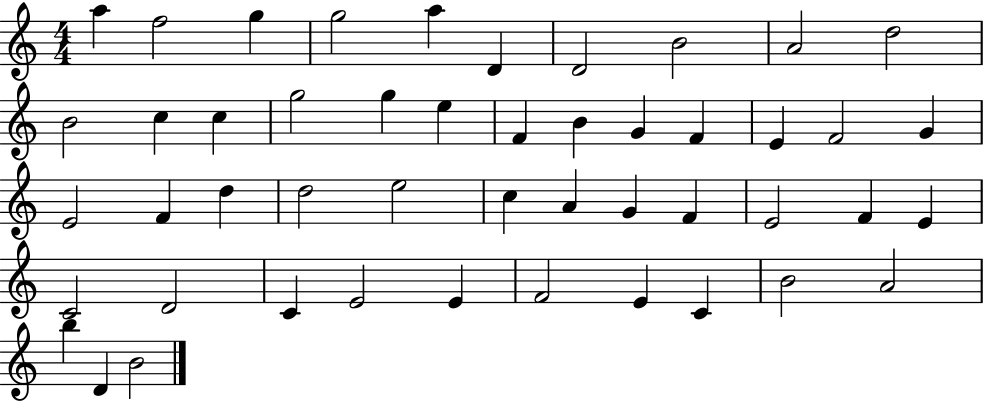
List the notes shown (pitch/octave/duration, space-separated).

A5/q F5/h G5/q G5/h A5/q D4/q D4/h B4/h A4/h D5/h B4/h C5/q C5/q G5/h G5/q E5/q F4/q B4/q G4/q F4/q E4/q F4/h G4/q E4/h F4/q D5/q D5/h E5/h C5/q A4/q G4/q F4/q E4/h F4/q E4/q C4/h D4/h C4/q E4/h E4/q F4/h E4/q C4/q B4/h A4/h B5/q D4/q B4/h